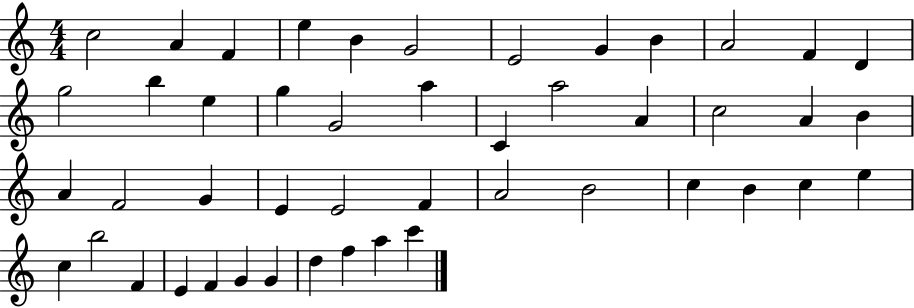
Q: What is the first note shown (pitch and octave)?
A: C5